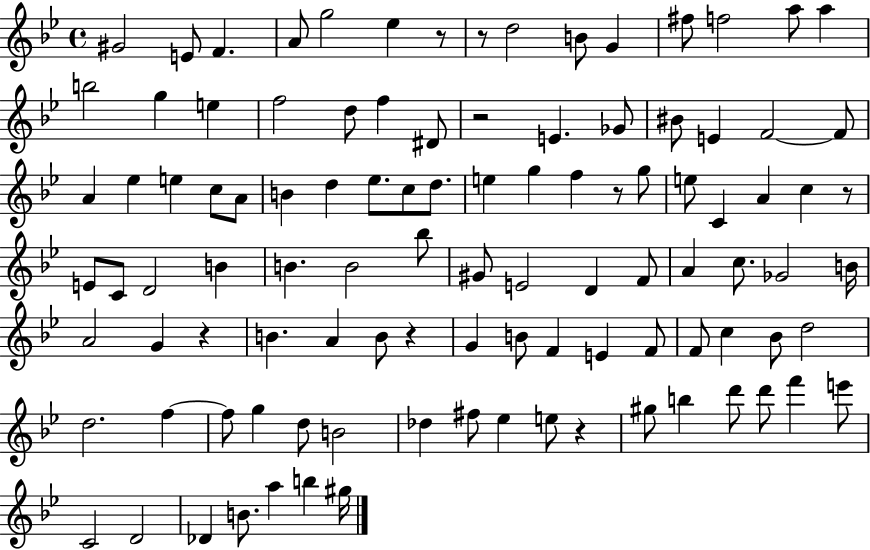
X:1
T:
M:C
L:1/8
K:Bb
^G4 =E F3 | A g4 e2 z | z d4 =B G2 | ^f =f4 a a2 |
=b4 g2 =e2 | f4 d f2 ^D | z4 =E3 _G | ^B =E2 F4- F |
A2 e2 =e2 c A | =B2 d2 e3/2 c d3/2 | =e2 g2 f2 z g | =e C2 A2 c2 z |
=E C D4 =B2 | =B3 =B4 _b | ^G =E4 D2 F | A2 c3/2 _G4 =B/2 |
A4 G2 z2 | =B3 A2 =B z2 | G2 =B F2 =E2 F | F c2 B d4 |
d6 f2- | f g2 d =B4 | _d2 ^f e2 =e z2 | ^g =b2 d' d' f'2 =e' |
C4 D4 | _D2 =B3/2 a2 =b2 ^g/2 |]